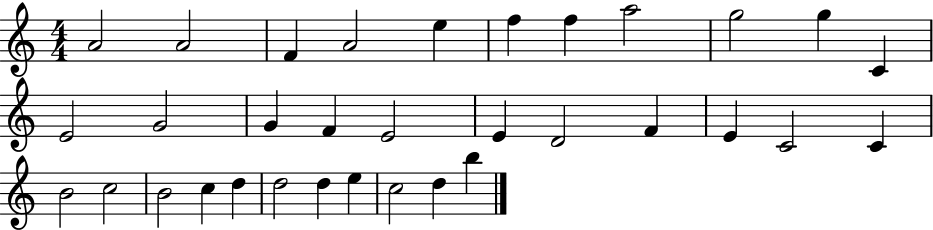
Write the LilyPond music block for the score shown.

{
  \clef treble
  \numericTimeSignature
  \time 4/4
  \key c \major
  a'2 a'2 | f'4 a'2 e''4 | f''4 f''4 a''2 | g''2 g''4 c'4 | \break e'2 g'2 | g'4 f'4 e'2 | e'4 d'2 f'4 | e'4 c'2 c'4 | \break b'2 c''2 | b'2 c''4 d''4 | d''2 d''4 e''4 | c''2 d''4 b''4 | \break \bar "|."
}